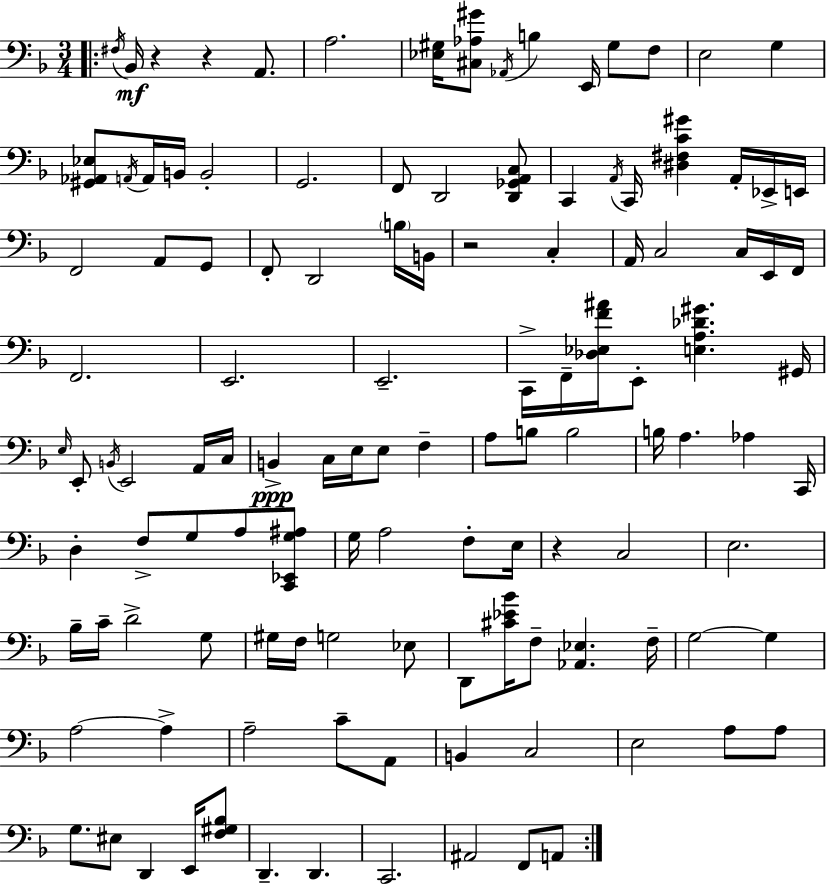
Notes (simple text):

{F#3/s} Bb2/s R/q R/q A2/e. A3/h. [Eb3,G#3]/s [C#3,Ab3,G#4]/e {Ab2/s} B3/q E2/s G#3/e F3/e E3/h G3/q [G#2,Ab2,Eb3]/e {A2/s} A2/s B2/s B2/h G2/h. F2/e D2/h [D2,Gb2,A2,C3]/e C2/q {A2/s} C2/s [D#3,F#3,C4,G#4]/q A2/s Eb2/s E2/s F2/h A2/e G2/e F2/e D2/h B3/s B2/s R/h C3/q A2/s C3/h C3/s E2/s F2/s F2/h. E2/h. E2/h. C2/s F2/s [Db3,Eb3,F4,A#4]/s E2/e [E3,A3,Db4,G#4]/q. G#2/s {E3/s} E2/e {B2/s} E2/h A2/s C3/s B2/q C3/s E3/s E3/e F3/q A3/e B3/e B3/h B3/s A3/q. Ab3/q C2/s D3/q F3/e G3/e A3/e [C2,Eb2,G3,A#3]/e G3/s A3/h F3/e E3/s R/q C3/h E3/h. Bb3/s C4/s D4/h G3/e G#3/s F3/s G3/h Eb3/e D2/e [C#4,Eb4,Bb4]/s F3/e [Ab2,Eb3]/q. F3/s G3/h G3/q A3/h A3/q A3/h C4/e A2/e B2/q C3/h E3/h A3/e A3/e G3/e. E#3/e D2/q E2/s [F3,G#3,Bb3]/e D2/q. D2/q. C2/h. A#2/h F2/e A2/e